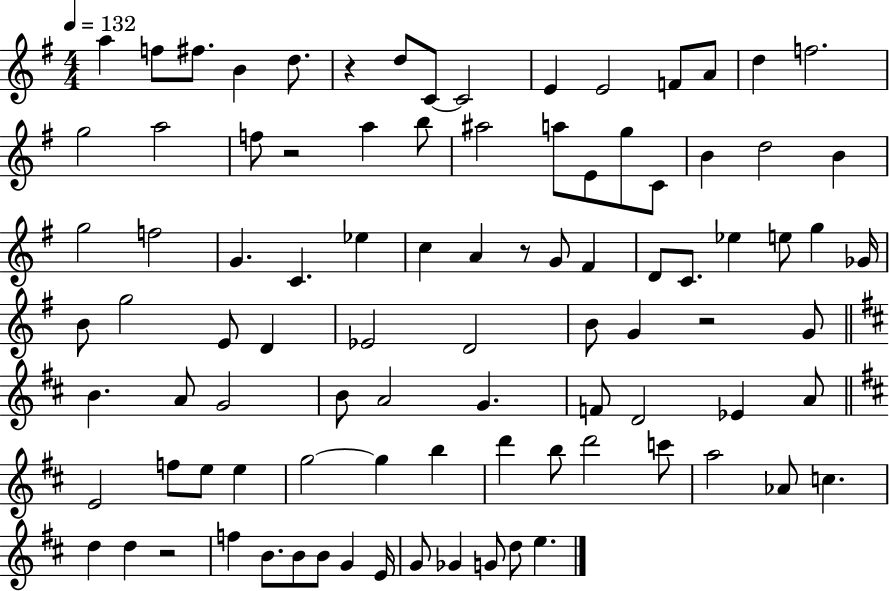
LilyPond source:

{
  \clef treble
  \numericTimeSignature
  \time 4/4
  \key g \major
  \tempo 4 = 132
  a''4 f''8 fis''8. b'4 d''8. | r4 d''8 c'8~ c'2 | e'4 e'2 f'8 a'8 | d''4 f''2. | \break g''2 a''2 | f''8 r2 a''4 b''8 | ais''2 a''8 e'8 g''8 c'8 | b'4 d''2 b'4 | \break g''2 f''2 | g'4. c'4. ees''4 | c''4 a'4 r8 g'8 fis'4 | d'8 c'8. ees''4 e''8 g''4 ges'16 | \break b'8 g''2 e'8 d'4 | ees'2 d'2 | b'8 g'4 r2 g'8 | \bar "||" \break \key d \major b'4. a'8 g'2 | b'8 a'2 g'4. | f'8 d'2 ees'4 a'8 | \bar "||" \break \key b \minor e'2 f''8 e''8 e''4 | g''2~ g''4 b''4 | d'''4 b''8 d'''2 c'''8 | a''2 aes'8 c''4. | \break d''4 d''4 r2 | f''4 b'8. b'8 b'8 g'4 e'16 | g'8 ges'4 g'8 d''8 e''4. | \bar "|."
}